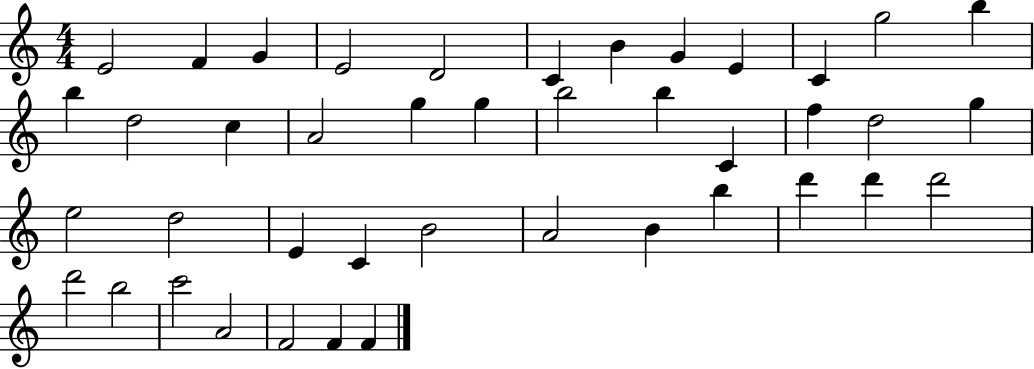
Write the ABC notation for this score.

X:1
T:
M:4/4
L:1/8
K:C
E4 F2 G2 | E4 D4 | C2 B2 G2 E2 | C2 g4 b2 |
b2 d4 c2 | A4 g2 g2 | b4 b2 C2 | f2 d4 g2 |
e4 d4 | E2 C2 B4 | A4 B2 b2 | d'2 d'2 d'4 |
d'4 b4 | c'4 A4 | F4 F2 F2 |]